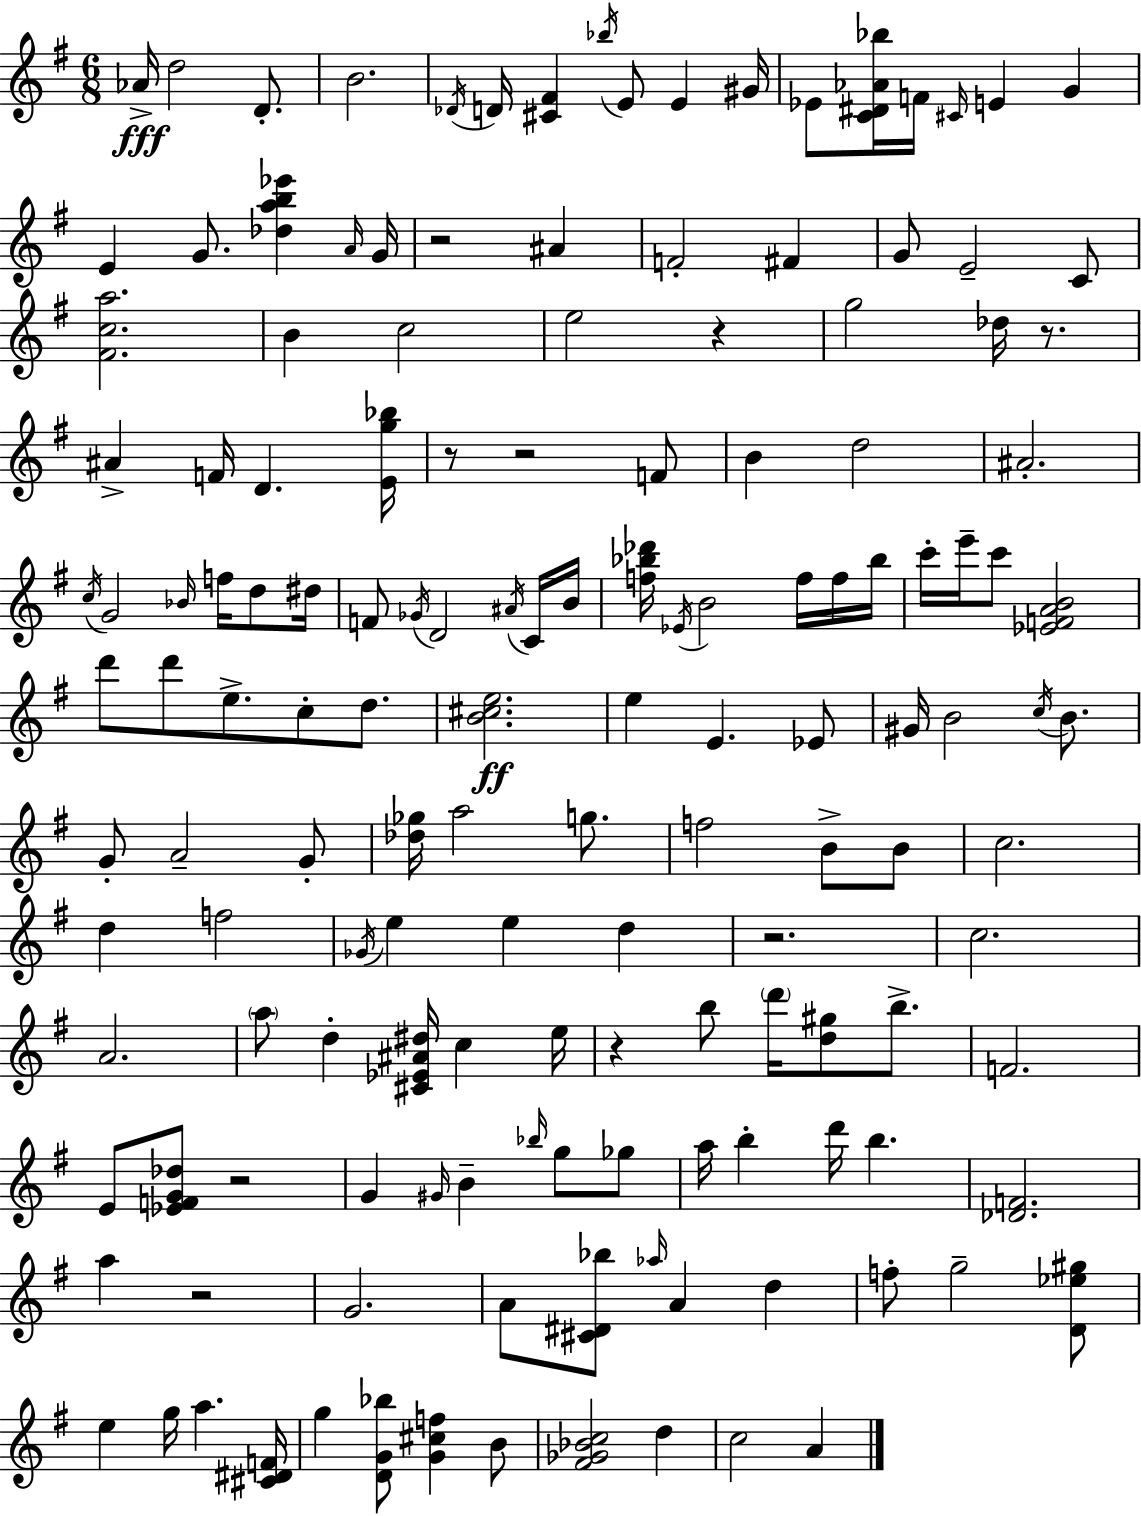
Ab4/s D5/h D4/e. B4/h. {Db4/s} D4/s [C#4,F#4]/q {Bb5/s} E4/e E4/q G#4/s Eb4/e [C4,D#4,Ab4,Bb5]/s F4/s {C#4/s} E4/q G4/q E4/q G4/e. [Db5,A5,B5,Eb6]/q {A4/s} G4/s R/h A#4/q F4/h F#4/q G4/e E4/h C4/e [F#4,C5,A5]/h. B4/q C5/h E5/h R/q G5/h Db5/s R/e. A#4/q F4/s D4/q. [E4,G5,Bb5]/s R/e R/h F4/e B4/q D5/h A#4/h. {C5/s} G4/h {Bb4/s} F5/s D5/e D#5/s F4/e {Gb4/s} D4/h {A#4/s} C4/s B4/s [F5,Bb5,Db6]/s {Eb4/s} B4/h F5/s F5/s Bb5/s C6/s E6/s C6/e [Eb4,F4,A4,B4]/h D6/e D6/e E5/e. C5/e D5/e. [B4,C#5,E5]/h. E5/q E4/q. Eb4/e G#4/s B4/h {C5/s} B4/e. G4/e A4/h G4/e [Db5,Gb5]/s A5/h G5/e. F5/h B4/e B4/e C5/h. D5/q F5/h {Gb4/s} E5/q E5/q D5/q R/h. C5/h. A4/h. A5/e D5/q [C#4,Eb4,A#4,D#5]/s C5/q E5/s R/q B5/e D6/s [D5,G#5]/e B5/e. F4/h. E4/e [Eb4,F4,G4,Db5]/e R/h G4/q {G#4/s} B4/q {Bb5/s} G5/e Gb5/e A5/s B5/q D6/s B5/q. [Db4,F4]/h. A5/q R/h G4/h. A4/e [C#4,D#4,Bb5]/e {Ab5/s} A4/q D5/q F5/e G5/h [D4,Eb5,G#5]/e E5/q G5/s A5/q. [C#4,D#4,F4]/s G5/q [D4,G4,Bb5]/e [G4,C#5,F5]/q B4/e [F#4,Gb4,Bb4,C5]/h D5/q C5/h A4/q